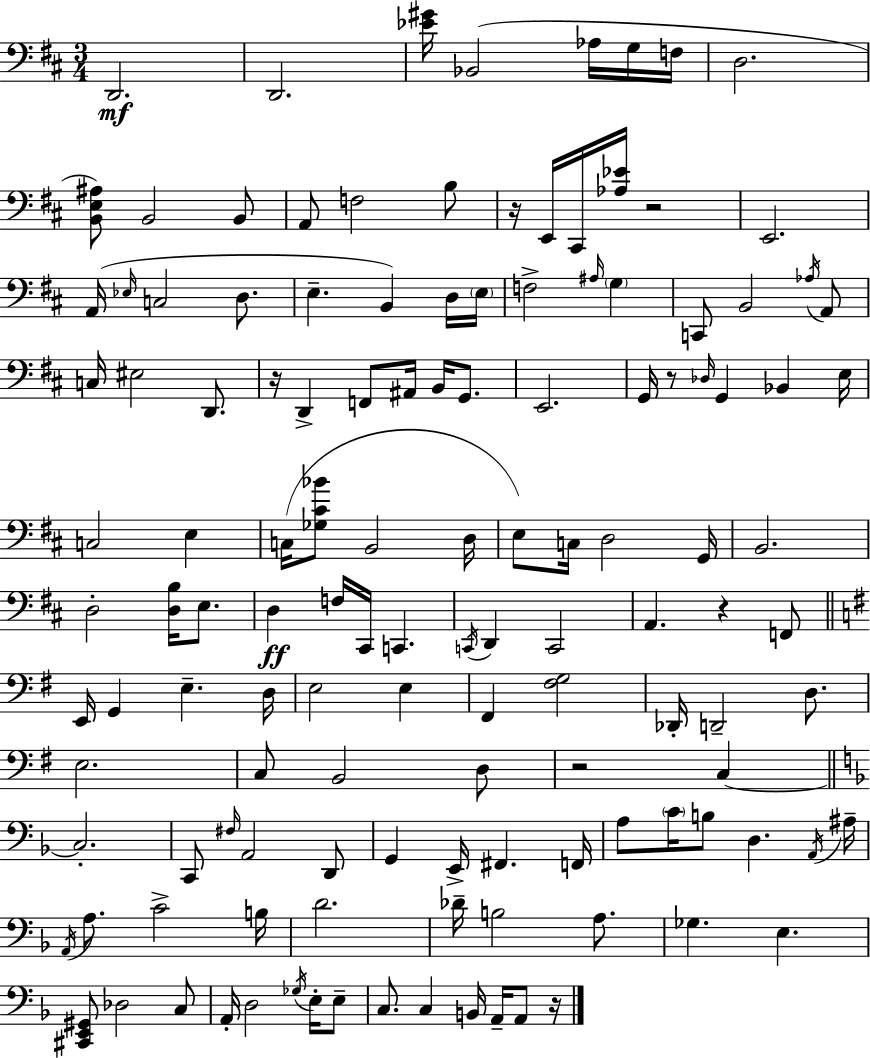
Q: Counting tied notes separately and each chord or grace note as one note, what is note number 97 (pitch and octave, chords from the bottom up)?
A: C4